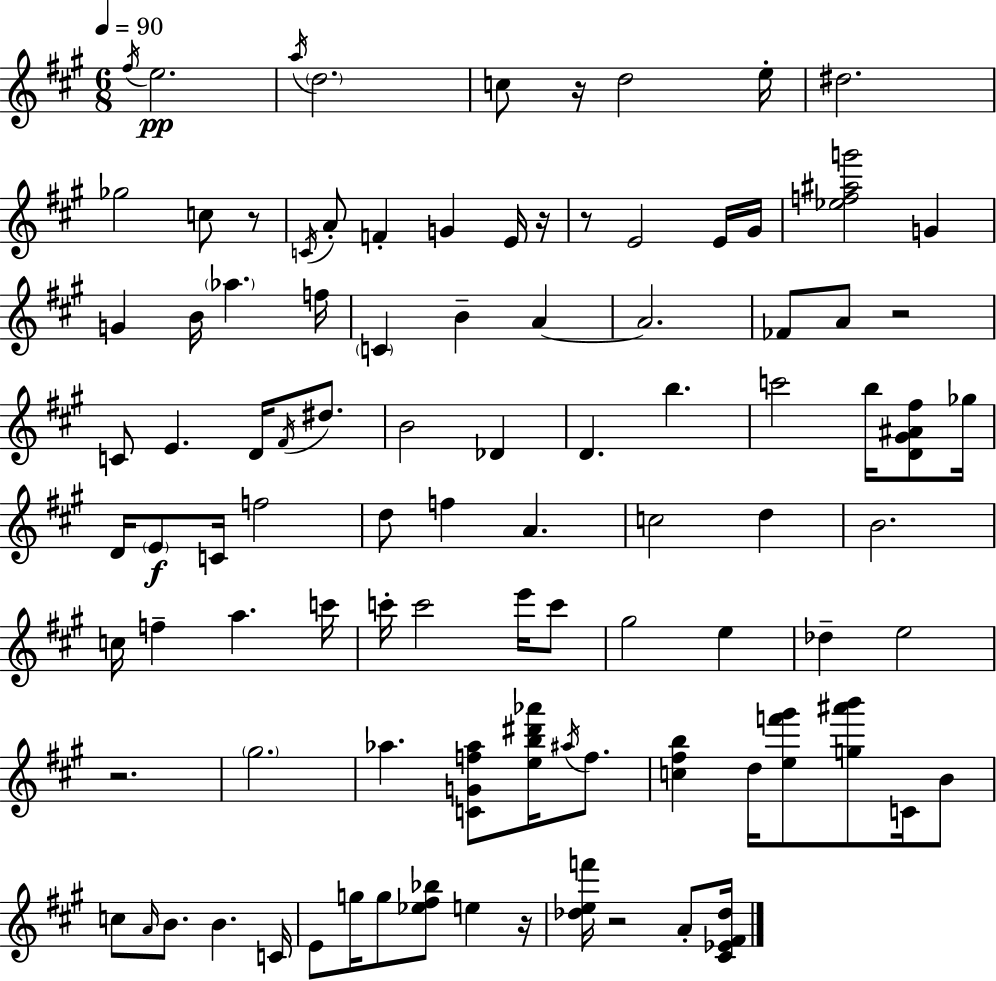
{F#5/s} E5/h. {A5/s} D5/h. C5/e R/s D5/h E5/s D#5/h. Gb5/h C5/e R/e {C4/s} A4/e F4/q G4/q E4/s R/s R/e E4/h E4/s G#4/s [Eb5,F5,A#5,G6]/h G4/q G4/q B4/s Ab5/q. F5/s C4/q B4/q A4/q A4/h. Fb4/e A4/e R/h C4/e E4/q. D4/s {F#4/s} D#5/e. B4/h Db4/q D4/q. B5/q. C6/h B5/s [D4,G#4,A#4,F#5]/e Gb5/s D4/s E4/e C4/s F5/h D5/e F5/q A4/q. C5/h D5/q B4/h. C5/s F5/q A5/q. C6/s C6/s C6/h E6/s C6/e G#5/h E5/q Db5/q E5/h R/h. G#5/h. Ab5/q. [C4,G4,F5,Ab5]/e [E5,B5,D#6,Ab6]/s {A#5/s} F5/e. [C5,F#5,B5]/q D5/s [E5,F6,G#6]/e [G5,A#6,B6]/e C4/s B4/e C5/e {A4/s} B4/e. B4/q. C4/s E4/e G5/s G5/e [Eb5,F#5,Bb5]/e E5/q R/s [Db5,E5,F6]/s R/h A4/e [C#4,Eb4,F#4,Db5]/s